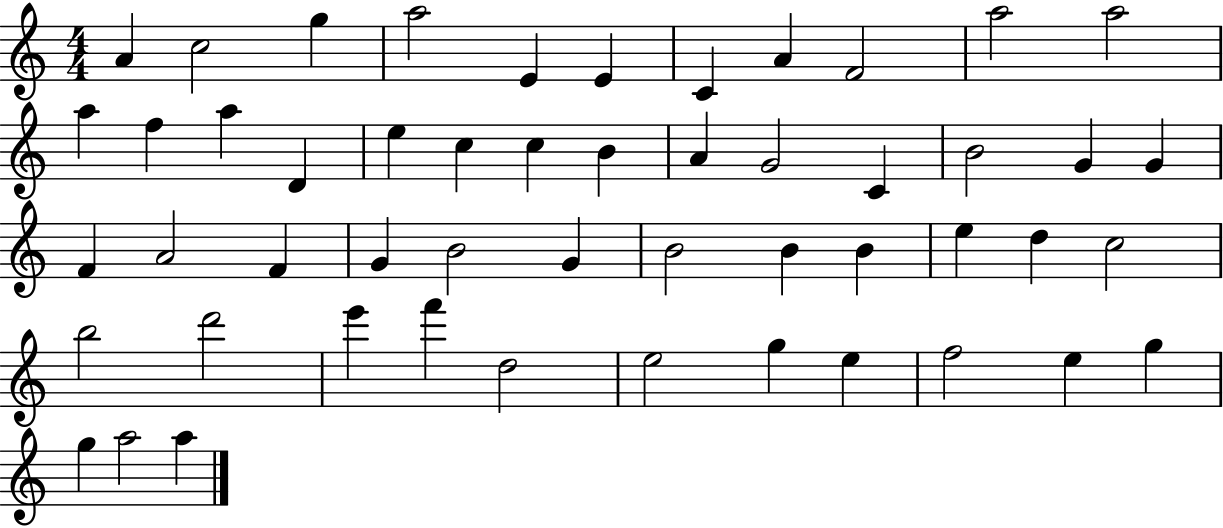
A4/q C5/h G5/q A5/h E4/q E4/q C4/q A4/q F4/h A5/h A5/h A5/q F5/q A5/q D4/q E5/q C5/q C5/q B4/q A4/q G4/h C4/q B4/h G4/q G4/q F4/q A4/h F4/q G4/q B4/h G4/q B4/h B4/q B4/q E5/q D5/q C5/h B5/h D6/h E6/q F6/q D5/h E5/h G5/q E5/q F5/h E5/q G5/q G5/q A5/h A5/q